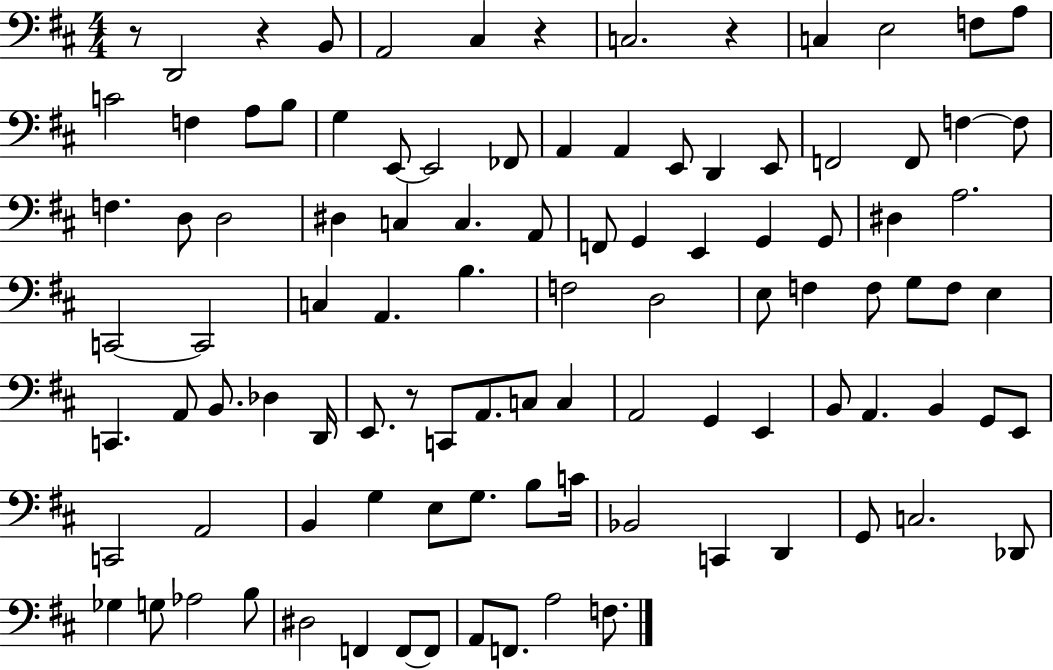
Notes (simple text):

R/e D2/h R/q B2/e A2/h C#3/q R/q C3/h. R/q C3/q E3/h F3/e A3/e C4/h F3/q A3/e B3/e G3/q E2/e E2/h Fb2/e A2/q A2/q E2/e D2/q E2/e F2/h F2/e F3/q F3/e F3/q. D3/e D3/h D#3/q C3/q C3/q. A2/e F2/e G2/q E2/q G2/q G2/e D#3/q A3/h. C2/h C2/h C3/q A2/q. B3/q. F3/h D3/h E3/e F3/q F3/e G3/e F3/e E3/q C2/q. A2/e B2/e. Db3/q D2/s E2/e. R/e C2/e A2/e. C3/e C3/q A2/h G2/q E2/q B2/e A2/q. B2/q G2/e E2/e C2/h A2/h B2/q G3/q E3/e G3/e. B3/e C4/s Bb2/h C2/q D2/q G2/e C3/h. Db2/e Gb3/q G3/e Ab3/h B3/e D#3/h F2/q F2/e F2/e A2/e F2/e. A3/h F3/e.